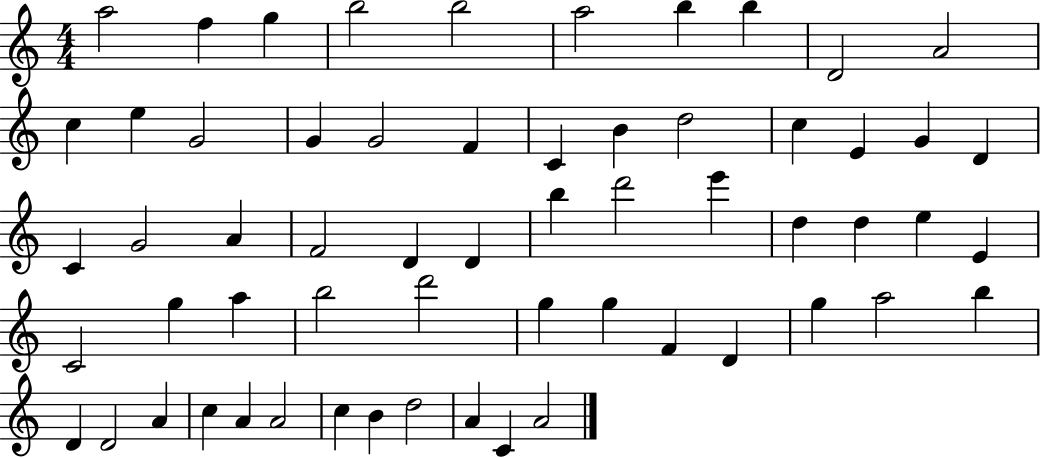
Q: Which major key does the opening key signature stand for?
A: C major